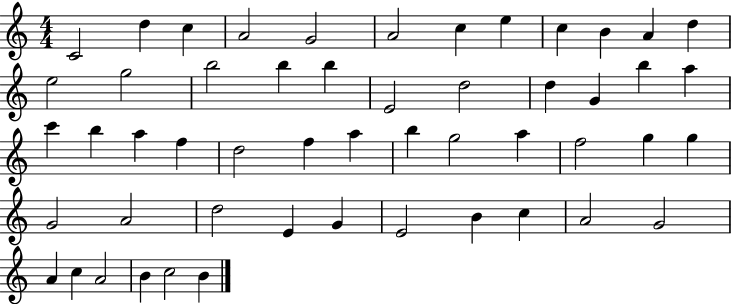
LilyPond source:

{
  \clef treble
  \numericTimeSignature
  \time 4/4
  \key c \major
  c'2 d''4 c''4 | a'2 g'2 | a'2 c''4 e''4 | c''4 b'4 a'4 d''4 | \break e''2 g''2 | b''2 b''4 b''4 | e'2 d''2 | d''4 g'4 b''4 a''4 | \break c'''4 b''4 a''4 f''4 | d''2 f''4 a''4 | b''4 g''2 a''4 | f''2 g''4 g''4 | \break g'2 a'2 | d''2 e'4 g'4 | e'2 b'4 c''4 | a'2 g'2 | \break a'4 c''4 a'2 | b'4 c''2 b'4 | \bar "|."
}